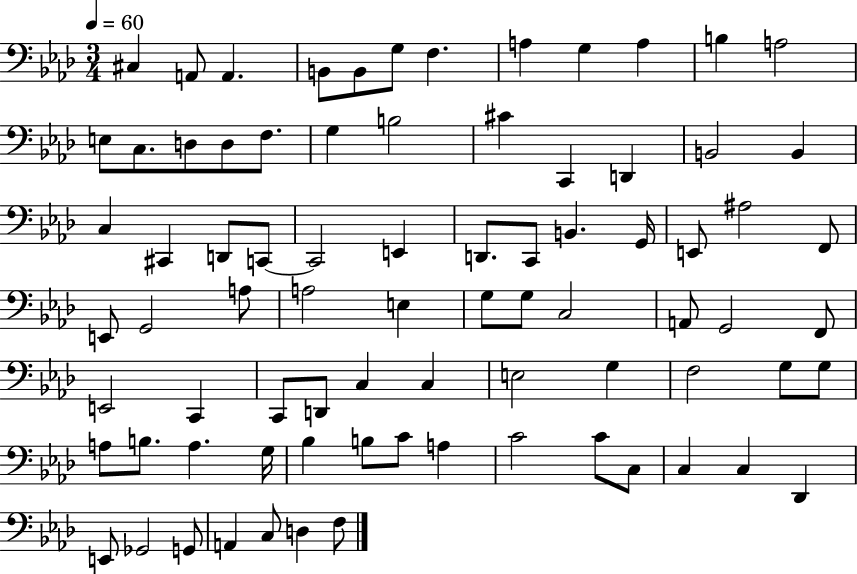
X:1
T:
M:3/4
L:1/8
Q:1/4=60
K:Ab clef=bass
^C,2 =A,, =A,,3 | =B,, =B,, G, F,3 | =A,2 G,2 =A,2 | =B,2 =A,4 |
=E, C,3/2 =D, =D, F,3/2 | G,2 =B,4 | ^C2 =C,,2 =D,,2 | =B,,4 =B,,2 |
C,2 ^C,,2 =D,, =C,,- | C,,4 =E,,2 | =D,,3/2 C,, =B,,3 G,,/2 | =E,, ^A,4 F,, |
=E,, G,,4 =A, | =A,4 =E,2 | G, G, C,4 | =A,, G,,4 F,, |
=E,,4 C,,2 | C,, =D,, C,2 C,2 | =E,4 G,2 | F,4 G, G, |
=A, =B,3/2 =A,3 G,/2 | B,2 =B, C =A,2 | C4 C C, | C,2 C,2 D,,2 |
=E,, _G,,4 =G,, | =A,,2 C, =D,2 F, |]